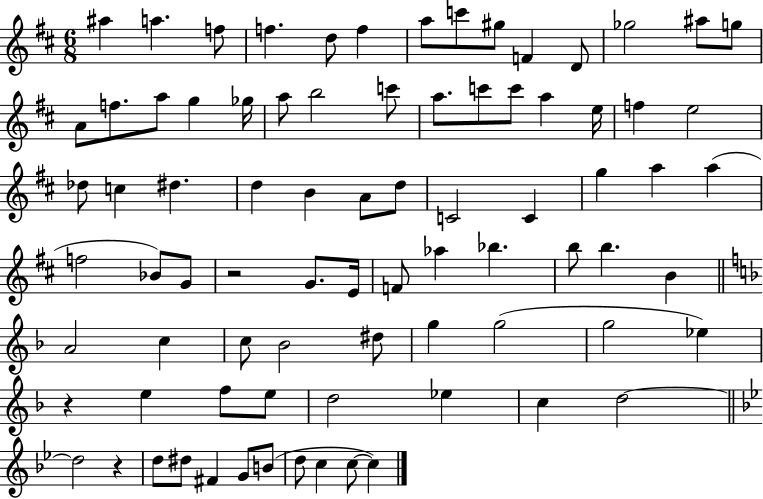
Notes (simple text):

A#5/q A5/q. F5/e F5/q. D5/e F5/q A5/e C6/e G#5/e F4/q D4/e Gb5/h A#5/e G5/e A4/e F5/e. A5/e G5/q Gb5/s A5/e B5/h C6/e A5/e. C6/e C6/e A5/q E5/s F5/q E5/h Db5/e C5/q D#5/q. D5/q B4/q A4/e D5/e C4/h C4/q G5/q A5/q A5/q F5/h Bb4/e G4/e R/h G4/e. E4/s F4/e Ab5/q Bb5/q. B5/e B5/q. B4/q A4/h C5/q C5/e Bb4/h D#5/e G5/q G5/h G5/h Eb5/q R/q E5/q F5/e E5/e D5/h Eb5/q C5/q D5/h D5/h R/q D5/e D#5/e F#4/q G4/e B4/e D5/e C5/q C5/e C5/q